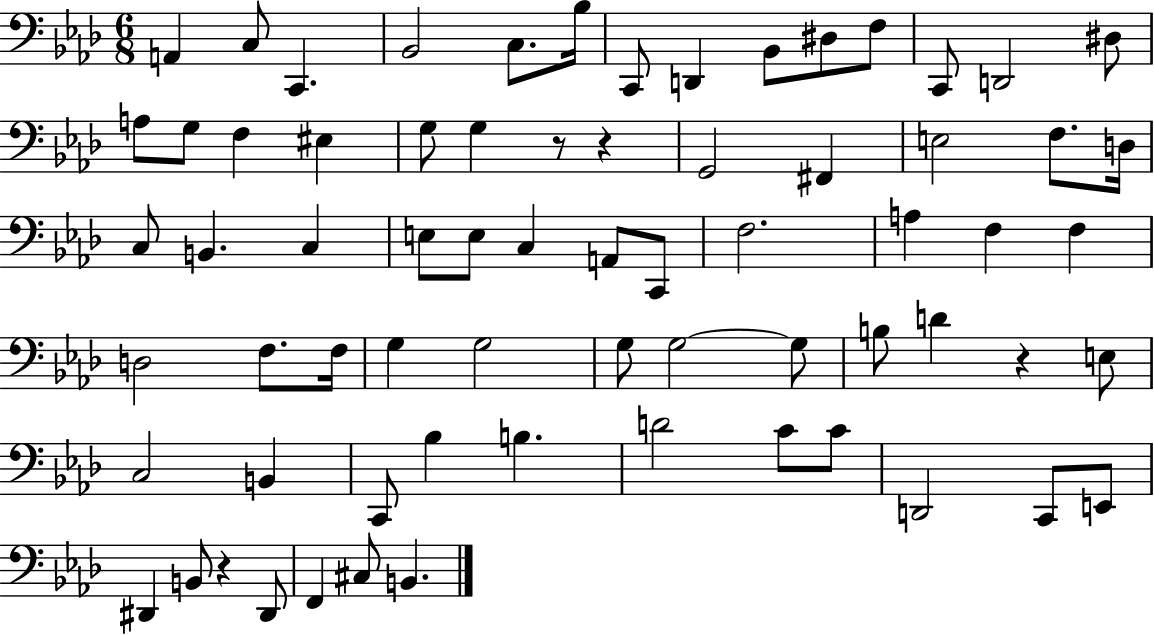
X:1
T:
M:6/8
L:1/8
K:Ab clef=bass
=A,,2 C, C,,3 | B,,4 C,3/2 B,/2 | C,, =D,,2 B,, ^D, F, | C,, =D,,4 ^D, |
=A, G, F,2 ^E,2 | G, G,2 z z2 | G,,4 ^F,,2 | =E,4 F,3/2 =D,/2 |
C, =B,,3 C,2 | =E, =E, C,2 =A,, C,, | F,6 | =A,2 F,2 F,2 |
=D,4 F,3/2 F,/2 | G,2 G,4 | G, G,4- G, | =B, =D2 z2 =E, |
C,4 =B,,2 | C,, B,2 =B,3 | =D4 C C | =D,,4 C,, =E,, |
^D,,2 =B,, z2 ^D,, | F,,2 ^C, =B,,3 |]